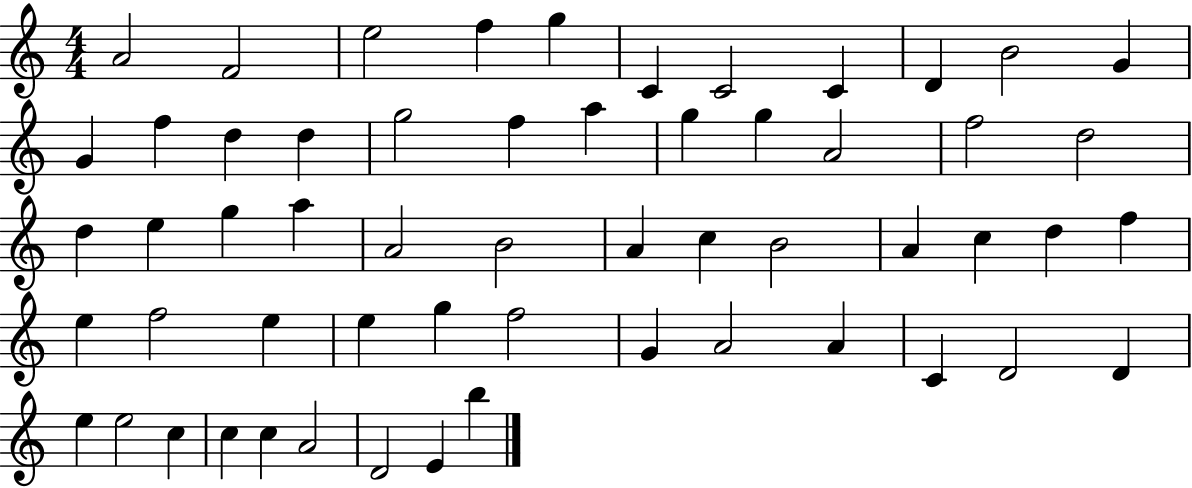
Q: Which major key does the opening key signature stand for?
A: C major